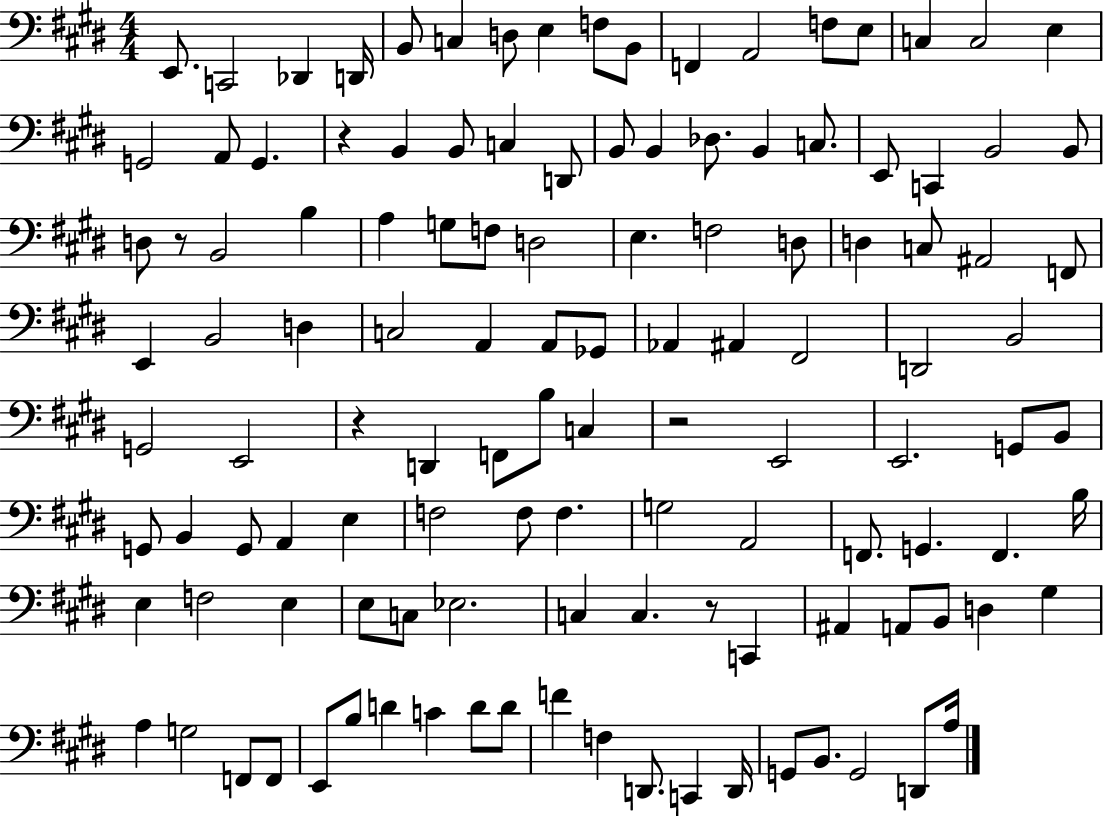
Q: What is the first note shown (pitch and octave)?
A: E2